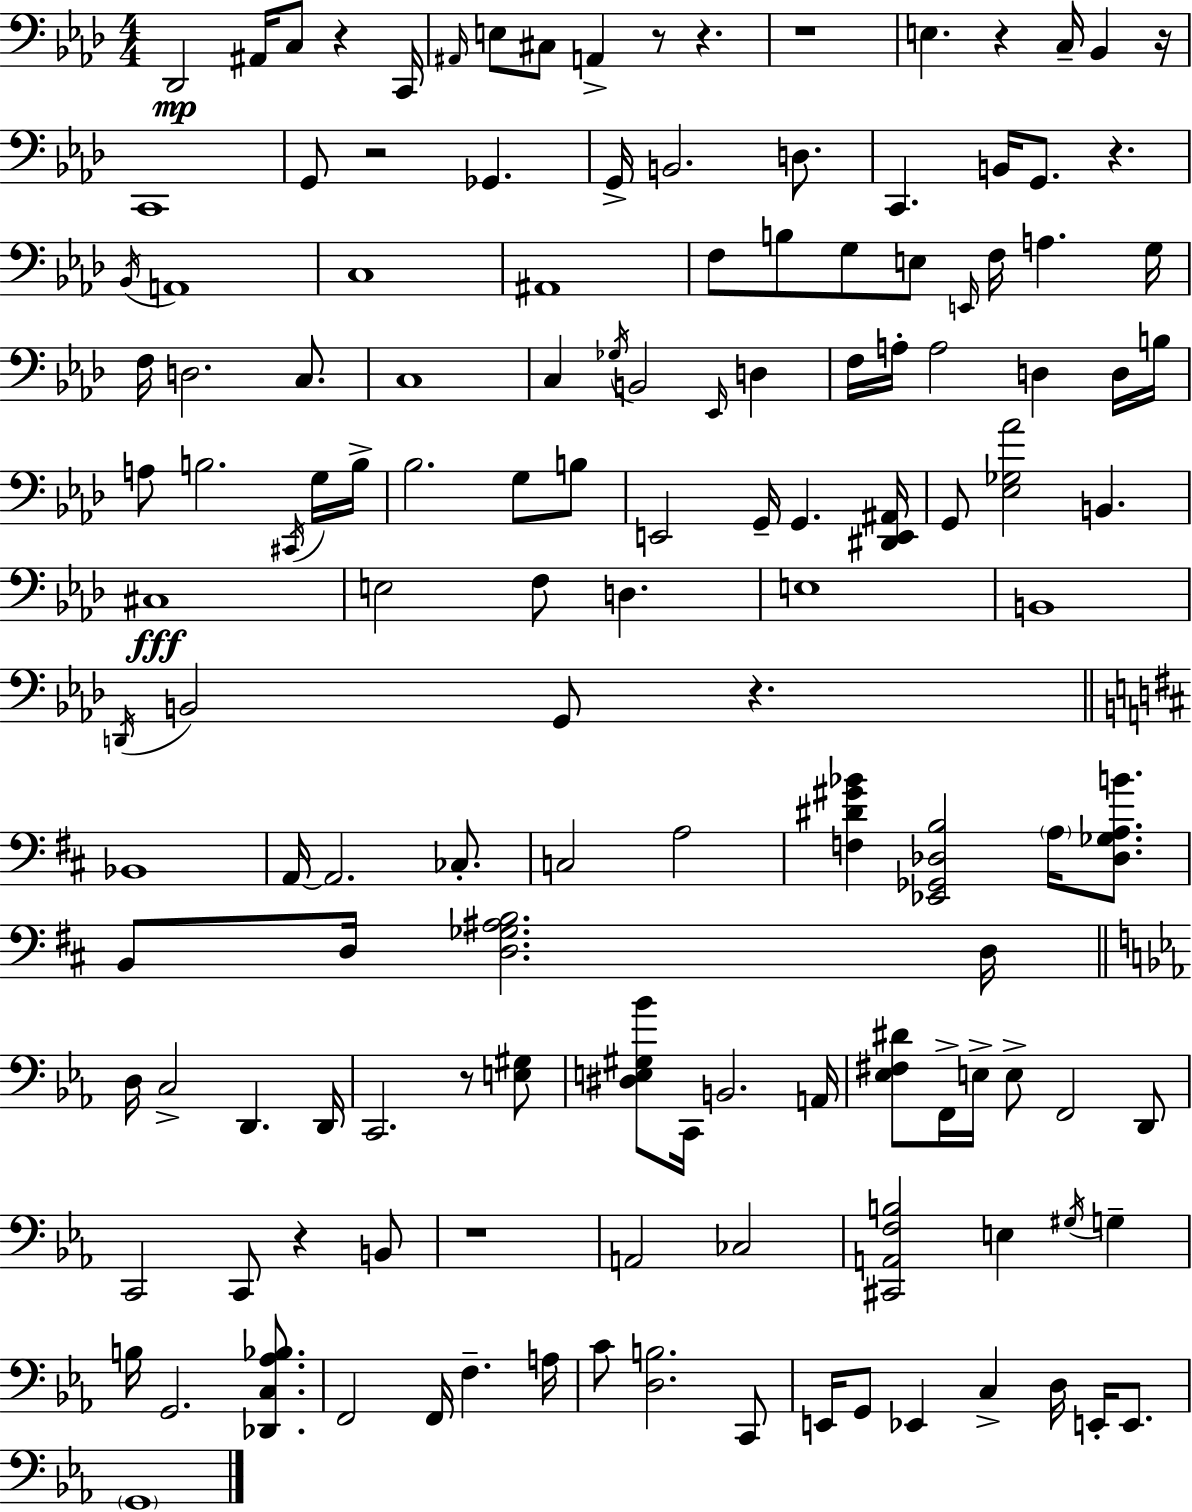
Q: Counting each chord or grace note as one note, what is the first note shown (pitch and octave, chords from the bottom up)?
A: Db2